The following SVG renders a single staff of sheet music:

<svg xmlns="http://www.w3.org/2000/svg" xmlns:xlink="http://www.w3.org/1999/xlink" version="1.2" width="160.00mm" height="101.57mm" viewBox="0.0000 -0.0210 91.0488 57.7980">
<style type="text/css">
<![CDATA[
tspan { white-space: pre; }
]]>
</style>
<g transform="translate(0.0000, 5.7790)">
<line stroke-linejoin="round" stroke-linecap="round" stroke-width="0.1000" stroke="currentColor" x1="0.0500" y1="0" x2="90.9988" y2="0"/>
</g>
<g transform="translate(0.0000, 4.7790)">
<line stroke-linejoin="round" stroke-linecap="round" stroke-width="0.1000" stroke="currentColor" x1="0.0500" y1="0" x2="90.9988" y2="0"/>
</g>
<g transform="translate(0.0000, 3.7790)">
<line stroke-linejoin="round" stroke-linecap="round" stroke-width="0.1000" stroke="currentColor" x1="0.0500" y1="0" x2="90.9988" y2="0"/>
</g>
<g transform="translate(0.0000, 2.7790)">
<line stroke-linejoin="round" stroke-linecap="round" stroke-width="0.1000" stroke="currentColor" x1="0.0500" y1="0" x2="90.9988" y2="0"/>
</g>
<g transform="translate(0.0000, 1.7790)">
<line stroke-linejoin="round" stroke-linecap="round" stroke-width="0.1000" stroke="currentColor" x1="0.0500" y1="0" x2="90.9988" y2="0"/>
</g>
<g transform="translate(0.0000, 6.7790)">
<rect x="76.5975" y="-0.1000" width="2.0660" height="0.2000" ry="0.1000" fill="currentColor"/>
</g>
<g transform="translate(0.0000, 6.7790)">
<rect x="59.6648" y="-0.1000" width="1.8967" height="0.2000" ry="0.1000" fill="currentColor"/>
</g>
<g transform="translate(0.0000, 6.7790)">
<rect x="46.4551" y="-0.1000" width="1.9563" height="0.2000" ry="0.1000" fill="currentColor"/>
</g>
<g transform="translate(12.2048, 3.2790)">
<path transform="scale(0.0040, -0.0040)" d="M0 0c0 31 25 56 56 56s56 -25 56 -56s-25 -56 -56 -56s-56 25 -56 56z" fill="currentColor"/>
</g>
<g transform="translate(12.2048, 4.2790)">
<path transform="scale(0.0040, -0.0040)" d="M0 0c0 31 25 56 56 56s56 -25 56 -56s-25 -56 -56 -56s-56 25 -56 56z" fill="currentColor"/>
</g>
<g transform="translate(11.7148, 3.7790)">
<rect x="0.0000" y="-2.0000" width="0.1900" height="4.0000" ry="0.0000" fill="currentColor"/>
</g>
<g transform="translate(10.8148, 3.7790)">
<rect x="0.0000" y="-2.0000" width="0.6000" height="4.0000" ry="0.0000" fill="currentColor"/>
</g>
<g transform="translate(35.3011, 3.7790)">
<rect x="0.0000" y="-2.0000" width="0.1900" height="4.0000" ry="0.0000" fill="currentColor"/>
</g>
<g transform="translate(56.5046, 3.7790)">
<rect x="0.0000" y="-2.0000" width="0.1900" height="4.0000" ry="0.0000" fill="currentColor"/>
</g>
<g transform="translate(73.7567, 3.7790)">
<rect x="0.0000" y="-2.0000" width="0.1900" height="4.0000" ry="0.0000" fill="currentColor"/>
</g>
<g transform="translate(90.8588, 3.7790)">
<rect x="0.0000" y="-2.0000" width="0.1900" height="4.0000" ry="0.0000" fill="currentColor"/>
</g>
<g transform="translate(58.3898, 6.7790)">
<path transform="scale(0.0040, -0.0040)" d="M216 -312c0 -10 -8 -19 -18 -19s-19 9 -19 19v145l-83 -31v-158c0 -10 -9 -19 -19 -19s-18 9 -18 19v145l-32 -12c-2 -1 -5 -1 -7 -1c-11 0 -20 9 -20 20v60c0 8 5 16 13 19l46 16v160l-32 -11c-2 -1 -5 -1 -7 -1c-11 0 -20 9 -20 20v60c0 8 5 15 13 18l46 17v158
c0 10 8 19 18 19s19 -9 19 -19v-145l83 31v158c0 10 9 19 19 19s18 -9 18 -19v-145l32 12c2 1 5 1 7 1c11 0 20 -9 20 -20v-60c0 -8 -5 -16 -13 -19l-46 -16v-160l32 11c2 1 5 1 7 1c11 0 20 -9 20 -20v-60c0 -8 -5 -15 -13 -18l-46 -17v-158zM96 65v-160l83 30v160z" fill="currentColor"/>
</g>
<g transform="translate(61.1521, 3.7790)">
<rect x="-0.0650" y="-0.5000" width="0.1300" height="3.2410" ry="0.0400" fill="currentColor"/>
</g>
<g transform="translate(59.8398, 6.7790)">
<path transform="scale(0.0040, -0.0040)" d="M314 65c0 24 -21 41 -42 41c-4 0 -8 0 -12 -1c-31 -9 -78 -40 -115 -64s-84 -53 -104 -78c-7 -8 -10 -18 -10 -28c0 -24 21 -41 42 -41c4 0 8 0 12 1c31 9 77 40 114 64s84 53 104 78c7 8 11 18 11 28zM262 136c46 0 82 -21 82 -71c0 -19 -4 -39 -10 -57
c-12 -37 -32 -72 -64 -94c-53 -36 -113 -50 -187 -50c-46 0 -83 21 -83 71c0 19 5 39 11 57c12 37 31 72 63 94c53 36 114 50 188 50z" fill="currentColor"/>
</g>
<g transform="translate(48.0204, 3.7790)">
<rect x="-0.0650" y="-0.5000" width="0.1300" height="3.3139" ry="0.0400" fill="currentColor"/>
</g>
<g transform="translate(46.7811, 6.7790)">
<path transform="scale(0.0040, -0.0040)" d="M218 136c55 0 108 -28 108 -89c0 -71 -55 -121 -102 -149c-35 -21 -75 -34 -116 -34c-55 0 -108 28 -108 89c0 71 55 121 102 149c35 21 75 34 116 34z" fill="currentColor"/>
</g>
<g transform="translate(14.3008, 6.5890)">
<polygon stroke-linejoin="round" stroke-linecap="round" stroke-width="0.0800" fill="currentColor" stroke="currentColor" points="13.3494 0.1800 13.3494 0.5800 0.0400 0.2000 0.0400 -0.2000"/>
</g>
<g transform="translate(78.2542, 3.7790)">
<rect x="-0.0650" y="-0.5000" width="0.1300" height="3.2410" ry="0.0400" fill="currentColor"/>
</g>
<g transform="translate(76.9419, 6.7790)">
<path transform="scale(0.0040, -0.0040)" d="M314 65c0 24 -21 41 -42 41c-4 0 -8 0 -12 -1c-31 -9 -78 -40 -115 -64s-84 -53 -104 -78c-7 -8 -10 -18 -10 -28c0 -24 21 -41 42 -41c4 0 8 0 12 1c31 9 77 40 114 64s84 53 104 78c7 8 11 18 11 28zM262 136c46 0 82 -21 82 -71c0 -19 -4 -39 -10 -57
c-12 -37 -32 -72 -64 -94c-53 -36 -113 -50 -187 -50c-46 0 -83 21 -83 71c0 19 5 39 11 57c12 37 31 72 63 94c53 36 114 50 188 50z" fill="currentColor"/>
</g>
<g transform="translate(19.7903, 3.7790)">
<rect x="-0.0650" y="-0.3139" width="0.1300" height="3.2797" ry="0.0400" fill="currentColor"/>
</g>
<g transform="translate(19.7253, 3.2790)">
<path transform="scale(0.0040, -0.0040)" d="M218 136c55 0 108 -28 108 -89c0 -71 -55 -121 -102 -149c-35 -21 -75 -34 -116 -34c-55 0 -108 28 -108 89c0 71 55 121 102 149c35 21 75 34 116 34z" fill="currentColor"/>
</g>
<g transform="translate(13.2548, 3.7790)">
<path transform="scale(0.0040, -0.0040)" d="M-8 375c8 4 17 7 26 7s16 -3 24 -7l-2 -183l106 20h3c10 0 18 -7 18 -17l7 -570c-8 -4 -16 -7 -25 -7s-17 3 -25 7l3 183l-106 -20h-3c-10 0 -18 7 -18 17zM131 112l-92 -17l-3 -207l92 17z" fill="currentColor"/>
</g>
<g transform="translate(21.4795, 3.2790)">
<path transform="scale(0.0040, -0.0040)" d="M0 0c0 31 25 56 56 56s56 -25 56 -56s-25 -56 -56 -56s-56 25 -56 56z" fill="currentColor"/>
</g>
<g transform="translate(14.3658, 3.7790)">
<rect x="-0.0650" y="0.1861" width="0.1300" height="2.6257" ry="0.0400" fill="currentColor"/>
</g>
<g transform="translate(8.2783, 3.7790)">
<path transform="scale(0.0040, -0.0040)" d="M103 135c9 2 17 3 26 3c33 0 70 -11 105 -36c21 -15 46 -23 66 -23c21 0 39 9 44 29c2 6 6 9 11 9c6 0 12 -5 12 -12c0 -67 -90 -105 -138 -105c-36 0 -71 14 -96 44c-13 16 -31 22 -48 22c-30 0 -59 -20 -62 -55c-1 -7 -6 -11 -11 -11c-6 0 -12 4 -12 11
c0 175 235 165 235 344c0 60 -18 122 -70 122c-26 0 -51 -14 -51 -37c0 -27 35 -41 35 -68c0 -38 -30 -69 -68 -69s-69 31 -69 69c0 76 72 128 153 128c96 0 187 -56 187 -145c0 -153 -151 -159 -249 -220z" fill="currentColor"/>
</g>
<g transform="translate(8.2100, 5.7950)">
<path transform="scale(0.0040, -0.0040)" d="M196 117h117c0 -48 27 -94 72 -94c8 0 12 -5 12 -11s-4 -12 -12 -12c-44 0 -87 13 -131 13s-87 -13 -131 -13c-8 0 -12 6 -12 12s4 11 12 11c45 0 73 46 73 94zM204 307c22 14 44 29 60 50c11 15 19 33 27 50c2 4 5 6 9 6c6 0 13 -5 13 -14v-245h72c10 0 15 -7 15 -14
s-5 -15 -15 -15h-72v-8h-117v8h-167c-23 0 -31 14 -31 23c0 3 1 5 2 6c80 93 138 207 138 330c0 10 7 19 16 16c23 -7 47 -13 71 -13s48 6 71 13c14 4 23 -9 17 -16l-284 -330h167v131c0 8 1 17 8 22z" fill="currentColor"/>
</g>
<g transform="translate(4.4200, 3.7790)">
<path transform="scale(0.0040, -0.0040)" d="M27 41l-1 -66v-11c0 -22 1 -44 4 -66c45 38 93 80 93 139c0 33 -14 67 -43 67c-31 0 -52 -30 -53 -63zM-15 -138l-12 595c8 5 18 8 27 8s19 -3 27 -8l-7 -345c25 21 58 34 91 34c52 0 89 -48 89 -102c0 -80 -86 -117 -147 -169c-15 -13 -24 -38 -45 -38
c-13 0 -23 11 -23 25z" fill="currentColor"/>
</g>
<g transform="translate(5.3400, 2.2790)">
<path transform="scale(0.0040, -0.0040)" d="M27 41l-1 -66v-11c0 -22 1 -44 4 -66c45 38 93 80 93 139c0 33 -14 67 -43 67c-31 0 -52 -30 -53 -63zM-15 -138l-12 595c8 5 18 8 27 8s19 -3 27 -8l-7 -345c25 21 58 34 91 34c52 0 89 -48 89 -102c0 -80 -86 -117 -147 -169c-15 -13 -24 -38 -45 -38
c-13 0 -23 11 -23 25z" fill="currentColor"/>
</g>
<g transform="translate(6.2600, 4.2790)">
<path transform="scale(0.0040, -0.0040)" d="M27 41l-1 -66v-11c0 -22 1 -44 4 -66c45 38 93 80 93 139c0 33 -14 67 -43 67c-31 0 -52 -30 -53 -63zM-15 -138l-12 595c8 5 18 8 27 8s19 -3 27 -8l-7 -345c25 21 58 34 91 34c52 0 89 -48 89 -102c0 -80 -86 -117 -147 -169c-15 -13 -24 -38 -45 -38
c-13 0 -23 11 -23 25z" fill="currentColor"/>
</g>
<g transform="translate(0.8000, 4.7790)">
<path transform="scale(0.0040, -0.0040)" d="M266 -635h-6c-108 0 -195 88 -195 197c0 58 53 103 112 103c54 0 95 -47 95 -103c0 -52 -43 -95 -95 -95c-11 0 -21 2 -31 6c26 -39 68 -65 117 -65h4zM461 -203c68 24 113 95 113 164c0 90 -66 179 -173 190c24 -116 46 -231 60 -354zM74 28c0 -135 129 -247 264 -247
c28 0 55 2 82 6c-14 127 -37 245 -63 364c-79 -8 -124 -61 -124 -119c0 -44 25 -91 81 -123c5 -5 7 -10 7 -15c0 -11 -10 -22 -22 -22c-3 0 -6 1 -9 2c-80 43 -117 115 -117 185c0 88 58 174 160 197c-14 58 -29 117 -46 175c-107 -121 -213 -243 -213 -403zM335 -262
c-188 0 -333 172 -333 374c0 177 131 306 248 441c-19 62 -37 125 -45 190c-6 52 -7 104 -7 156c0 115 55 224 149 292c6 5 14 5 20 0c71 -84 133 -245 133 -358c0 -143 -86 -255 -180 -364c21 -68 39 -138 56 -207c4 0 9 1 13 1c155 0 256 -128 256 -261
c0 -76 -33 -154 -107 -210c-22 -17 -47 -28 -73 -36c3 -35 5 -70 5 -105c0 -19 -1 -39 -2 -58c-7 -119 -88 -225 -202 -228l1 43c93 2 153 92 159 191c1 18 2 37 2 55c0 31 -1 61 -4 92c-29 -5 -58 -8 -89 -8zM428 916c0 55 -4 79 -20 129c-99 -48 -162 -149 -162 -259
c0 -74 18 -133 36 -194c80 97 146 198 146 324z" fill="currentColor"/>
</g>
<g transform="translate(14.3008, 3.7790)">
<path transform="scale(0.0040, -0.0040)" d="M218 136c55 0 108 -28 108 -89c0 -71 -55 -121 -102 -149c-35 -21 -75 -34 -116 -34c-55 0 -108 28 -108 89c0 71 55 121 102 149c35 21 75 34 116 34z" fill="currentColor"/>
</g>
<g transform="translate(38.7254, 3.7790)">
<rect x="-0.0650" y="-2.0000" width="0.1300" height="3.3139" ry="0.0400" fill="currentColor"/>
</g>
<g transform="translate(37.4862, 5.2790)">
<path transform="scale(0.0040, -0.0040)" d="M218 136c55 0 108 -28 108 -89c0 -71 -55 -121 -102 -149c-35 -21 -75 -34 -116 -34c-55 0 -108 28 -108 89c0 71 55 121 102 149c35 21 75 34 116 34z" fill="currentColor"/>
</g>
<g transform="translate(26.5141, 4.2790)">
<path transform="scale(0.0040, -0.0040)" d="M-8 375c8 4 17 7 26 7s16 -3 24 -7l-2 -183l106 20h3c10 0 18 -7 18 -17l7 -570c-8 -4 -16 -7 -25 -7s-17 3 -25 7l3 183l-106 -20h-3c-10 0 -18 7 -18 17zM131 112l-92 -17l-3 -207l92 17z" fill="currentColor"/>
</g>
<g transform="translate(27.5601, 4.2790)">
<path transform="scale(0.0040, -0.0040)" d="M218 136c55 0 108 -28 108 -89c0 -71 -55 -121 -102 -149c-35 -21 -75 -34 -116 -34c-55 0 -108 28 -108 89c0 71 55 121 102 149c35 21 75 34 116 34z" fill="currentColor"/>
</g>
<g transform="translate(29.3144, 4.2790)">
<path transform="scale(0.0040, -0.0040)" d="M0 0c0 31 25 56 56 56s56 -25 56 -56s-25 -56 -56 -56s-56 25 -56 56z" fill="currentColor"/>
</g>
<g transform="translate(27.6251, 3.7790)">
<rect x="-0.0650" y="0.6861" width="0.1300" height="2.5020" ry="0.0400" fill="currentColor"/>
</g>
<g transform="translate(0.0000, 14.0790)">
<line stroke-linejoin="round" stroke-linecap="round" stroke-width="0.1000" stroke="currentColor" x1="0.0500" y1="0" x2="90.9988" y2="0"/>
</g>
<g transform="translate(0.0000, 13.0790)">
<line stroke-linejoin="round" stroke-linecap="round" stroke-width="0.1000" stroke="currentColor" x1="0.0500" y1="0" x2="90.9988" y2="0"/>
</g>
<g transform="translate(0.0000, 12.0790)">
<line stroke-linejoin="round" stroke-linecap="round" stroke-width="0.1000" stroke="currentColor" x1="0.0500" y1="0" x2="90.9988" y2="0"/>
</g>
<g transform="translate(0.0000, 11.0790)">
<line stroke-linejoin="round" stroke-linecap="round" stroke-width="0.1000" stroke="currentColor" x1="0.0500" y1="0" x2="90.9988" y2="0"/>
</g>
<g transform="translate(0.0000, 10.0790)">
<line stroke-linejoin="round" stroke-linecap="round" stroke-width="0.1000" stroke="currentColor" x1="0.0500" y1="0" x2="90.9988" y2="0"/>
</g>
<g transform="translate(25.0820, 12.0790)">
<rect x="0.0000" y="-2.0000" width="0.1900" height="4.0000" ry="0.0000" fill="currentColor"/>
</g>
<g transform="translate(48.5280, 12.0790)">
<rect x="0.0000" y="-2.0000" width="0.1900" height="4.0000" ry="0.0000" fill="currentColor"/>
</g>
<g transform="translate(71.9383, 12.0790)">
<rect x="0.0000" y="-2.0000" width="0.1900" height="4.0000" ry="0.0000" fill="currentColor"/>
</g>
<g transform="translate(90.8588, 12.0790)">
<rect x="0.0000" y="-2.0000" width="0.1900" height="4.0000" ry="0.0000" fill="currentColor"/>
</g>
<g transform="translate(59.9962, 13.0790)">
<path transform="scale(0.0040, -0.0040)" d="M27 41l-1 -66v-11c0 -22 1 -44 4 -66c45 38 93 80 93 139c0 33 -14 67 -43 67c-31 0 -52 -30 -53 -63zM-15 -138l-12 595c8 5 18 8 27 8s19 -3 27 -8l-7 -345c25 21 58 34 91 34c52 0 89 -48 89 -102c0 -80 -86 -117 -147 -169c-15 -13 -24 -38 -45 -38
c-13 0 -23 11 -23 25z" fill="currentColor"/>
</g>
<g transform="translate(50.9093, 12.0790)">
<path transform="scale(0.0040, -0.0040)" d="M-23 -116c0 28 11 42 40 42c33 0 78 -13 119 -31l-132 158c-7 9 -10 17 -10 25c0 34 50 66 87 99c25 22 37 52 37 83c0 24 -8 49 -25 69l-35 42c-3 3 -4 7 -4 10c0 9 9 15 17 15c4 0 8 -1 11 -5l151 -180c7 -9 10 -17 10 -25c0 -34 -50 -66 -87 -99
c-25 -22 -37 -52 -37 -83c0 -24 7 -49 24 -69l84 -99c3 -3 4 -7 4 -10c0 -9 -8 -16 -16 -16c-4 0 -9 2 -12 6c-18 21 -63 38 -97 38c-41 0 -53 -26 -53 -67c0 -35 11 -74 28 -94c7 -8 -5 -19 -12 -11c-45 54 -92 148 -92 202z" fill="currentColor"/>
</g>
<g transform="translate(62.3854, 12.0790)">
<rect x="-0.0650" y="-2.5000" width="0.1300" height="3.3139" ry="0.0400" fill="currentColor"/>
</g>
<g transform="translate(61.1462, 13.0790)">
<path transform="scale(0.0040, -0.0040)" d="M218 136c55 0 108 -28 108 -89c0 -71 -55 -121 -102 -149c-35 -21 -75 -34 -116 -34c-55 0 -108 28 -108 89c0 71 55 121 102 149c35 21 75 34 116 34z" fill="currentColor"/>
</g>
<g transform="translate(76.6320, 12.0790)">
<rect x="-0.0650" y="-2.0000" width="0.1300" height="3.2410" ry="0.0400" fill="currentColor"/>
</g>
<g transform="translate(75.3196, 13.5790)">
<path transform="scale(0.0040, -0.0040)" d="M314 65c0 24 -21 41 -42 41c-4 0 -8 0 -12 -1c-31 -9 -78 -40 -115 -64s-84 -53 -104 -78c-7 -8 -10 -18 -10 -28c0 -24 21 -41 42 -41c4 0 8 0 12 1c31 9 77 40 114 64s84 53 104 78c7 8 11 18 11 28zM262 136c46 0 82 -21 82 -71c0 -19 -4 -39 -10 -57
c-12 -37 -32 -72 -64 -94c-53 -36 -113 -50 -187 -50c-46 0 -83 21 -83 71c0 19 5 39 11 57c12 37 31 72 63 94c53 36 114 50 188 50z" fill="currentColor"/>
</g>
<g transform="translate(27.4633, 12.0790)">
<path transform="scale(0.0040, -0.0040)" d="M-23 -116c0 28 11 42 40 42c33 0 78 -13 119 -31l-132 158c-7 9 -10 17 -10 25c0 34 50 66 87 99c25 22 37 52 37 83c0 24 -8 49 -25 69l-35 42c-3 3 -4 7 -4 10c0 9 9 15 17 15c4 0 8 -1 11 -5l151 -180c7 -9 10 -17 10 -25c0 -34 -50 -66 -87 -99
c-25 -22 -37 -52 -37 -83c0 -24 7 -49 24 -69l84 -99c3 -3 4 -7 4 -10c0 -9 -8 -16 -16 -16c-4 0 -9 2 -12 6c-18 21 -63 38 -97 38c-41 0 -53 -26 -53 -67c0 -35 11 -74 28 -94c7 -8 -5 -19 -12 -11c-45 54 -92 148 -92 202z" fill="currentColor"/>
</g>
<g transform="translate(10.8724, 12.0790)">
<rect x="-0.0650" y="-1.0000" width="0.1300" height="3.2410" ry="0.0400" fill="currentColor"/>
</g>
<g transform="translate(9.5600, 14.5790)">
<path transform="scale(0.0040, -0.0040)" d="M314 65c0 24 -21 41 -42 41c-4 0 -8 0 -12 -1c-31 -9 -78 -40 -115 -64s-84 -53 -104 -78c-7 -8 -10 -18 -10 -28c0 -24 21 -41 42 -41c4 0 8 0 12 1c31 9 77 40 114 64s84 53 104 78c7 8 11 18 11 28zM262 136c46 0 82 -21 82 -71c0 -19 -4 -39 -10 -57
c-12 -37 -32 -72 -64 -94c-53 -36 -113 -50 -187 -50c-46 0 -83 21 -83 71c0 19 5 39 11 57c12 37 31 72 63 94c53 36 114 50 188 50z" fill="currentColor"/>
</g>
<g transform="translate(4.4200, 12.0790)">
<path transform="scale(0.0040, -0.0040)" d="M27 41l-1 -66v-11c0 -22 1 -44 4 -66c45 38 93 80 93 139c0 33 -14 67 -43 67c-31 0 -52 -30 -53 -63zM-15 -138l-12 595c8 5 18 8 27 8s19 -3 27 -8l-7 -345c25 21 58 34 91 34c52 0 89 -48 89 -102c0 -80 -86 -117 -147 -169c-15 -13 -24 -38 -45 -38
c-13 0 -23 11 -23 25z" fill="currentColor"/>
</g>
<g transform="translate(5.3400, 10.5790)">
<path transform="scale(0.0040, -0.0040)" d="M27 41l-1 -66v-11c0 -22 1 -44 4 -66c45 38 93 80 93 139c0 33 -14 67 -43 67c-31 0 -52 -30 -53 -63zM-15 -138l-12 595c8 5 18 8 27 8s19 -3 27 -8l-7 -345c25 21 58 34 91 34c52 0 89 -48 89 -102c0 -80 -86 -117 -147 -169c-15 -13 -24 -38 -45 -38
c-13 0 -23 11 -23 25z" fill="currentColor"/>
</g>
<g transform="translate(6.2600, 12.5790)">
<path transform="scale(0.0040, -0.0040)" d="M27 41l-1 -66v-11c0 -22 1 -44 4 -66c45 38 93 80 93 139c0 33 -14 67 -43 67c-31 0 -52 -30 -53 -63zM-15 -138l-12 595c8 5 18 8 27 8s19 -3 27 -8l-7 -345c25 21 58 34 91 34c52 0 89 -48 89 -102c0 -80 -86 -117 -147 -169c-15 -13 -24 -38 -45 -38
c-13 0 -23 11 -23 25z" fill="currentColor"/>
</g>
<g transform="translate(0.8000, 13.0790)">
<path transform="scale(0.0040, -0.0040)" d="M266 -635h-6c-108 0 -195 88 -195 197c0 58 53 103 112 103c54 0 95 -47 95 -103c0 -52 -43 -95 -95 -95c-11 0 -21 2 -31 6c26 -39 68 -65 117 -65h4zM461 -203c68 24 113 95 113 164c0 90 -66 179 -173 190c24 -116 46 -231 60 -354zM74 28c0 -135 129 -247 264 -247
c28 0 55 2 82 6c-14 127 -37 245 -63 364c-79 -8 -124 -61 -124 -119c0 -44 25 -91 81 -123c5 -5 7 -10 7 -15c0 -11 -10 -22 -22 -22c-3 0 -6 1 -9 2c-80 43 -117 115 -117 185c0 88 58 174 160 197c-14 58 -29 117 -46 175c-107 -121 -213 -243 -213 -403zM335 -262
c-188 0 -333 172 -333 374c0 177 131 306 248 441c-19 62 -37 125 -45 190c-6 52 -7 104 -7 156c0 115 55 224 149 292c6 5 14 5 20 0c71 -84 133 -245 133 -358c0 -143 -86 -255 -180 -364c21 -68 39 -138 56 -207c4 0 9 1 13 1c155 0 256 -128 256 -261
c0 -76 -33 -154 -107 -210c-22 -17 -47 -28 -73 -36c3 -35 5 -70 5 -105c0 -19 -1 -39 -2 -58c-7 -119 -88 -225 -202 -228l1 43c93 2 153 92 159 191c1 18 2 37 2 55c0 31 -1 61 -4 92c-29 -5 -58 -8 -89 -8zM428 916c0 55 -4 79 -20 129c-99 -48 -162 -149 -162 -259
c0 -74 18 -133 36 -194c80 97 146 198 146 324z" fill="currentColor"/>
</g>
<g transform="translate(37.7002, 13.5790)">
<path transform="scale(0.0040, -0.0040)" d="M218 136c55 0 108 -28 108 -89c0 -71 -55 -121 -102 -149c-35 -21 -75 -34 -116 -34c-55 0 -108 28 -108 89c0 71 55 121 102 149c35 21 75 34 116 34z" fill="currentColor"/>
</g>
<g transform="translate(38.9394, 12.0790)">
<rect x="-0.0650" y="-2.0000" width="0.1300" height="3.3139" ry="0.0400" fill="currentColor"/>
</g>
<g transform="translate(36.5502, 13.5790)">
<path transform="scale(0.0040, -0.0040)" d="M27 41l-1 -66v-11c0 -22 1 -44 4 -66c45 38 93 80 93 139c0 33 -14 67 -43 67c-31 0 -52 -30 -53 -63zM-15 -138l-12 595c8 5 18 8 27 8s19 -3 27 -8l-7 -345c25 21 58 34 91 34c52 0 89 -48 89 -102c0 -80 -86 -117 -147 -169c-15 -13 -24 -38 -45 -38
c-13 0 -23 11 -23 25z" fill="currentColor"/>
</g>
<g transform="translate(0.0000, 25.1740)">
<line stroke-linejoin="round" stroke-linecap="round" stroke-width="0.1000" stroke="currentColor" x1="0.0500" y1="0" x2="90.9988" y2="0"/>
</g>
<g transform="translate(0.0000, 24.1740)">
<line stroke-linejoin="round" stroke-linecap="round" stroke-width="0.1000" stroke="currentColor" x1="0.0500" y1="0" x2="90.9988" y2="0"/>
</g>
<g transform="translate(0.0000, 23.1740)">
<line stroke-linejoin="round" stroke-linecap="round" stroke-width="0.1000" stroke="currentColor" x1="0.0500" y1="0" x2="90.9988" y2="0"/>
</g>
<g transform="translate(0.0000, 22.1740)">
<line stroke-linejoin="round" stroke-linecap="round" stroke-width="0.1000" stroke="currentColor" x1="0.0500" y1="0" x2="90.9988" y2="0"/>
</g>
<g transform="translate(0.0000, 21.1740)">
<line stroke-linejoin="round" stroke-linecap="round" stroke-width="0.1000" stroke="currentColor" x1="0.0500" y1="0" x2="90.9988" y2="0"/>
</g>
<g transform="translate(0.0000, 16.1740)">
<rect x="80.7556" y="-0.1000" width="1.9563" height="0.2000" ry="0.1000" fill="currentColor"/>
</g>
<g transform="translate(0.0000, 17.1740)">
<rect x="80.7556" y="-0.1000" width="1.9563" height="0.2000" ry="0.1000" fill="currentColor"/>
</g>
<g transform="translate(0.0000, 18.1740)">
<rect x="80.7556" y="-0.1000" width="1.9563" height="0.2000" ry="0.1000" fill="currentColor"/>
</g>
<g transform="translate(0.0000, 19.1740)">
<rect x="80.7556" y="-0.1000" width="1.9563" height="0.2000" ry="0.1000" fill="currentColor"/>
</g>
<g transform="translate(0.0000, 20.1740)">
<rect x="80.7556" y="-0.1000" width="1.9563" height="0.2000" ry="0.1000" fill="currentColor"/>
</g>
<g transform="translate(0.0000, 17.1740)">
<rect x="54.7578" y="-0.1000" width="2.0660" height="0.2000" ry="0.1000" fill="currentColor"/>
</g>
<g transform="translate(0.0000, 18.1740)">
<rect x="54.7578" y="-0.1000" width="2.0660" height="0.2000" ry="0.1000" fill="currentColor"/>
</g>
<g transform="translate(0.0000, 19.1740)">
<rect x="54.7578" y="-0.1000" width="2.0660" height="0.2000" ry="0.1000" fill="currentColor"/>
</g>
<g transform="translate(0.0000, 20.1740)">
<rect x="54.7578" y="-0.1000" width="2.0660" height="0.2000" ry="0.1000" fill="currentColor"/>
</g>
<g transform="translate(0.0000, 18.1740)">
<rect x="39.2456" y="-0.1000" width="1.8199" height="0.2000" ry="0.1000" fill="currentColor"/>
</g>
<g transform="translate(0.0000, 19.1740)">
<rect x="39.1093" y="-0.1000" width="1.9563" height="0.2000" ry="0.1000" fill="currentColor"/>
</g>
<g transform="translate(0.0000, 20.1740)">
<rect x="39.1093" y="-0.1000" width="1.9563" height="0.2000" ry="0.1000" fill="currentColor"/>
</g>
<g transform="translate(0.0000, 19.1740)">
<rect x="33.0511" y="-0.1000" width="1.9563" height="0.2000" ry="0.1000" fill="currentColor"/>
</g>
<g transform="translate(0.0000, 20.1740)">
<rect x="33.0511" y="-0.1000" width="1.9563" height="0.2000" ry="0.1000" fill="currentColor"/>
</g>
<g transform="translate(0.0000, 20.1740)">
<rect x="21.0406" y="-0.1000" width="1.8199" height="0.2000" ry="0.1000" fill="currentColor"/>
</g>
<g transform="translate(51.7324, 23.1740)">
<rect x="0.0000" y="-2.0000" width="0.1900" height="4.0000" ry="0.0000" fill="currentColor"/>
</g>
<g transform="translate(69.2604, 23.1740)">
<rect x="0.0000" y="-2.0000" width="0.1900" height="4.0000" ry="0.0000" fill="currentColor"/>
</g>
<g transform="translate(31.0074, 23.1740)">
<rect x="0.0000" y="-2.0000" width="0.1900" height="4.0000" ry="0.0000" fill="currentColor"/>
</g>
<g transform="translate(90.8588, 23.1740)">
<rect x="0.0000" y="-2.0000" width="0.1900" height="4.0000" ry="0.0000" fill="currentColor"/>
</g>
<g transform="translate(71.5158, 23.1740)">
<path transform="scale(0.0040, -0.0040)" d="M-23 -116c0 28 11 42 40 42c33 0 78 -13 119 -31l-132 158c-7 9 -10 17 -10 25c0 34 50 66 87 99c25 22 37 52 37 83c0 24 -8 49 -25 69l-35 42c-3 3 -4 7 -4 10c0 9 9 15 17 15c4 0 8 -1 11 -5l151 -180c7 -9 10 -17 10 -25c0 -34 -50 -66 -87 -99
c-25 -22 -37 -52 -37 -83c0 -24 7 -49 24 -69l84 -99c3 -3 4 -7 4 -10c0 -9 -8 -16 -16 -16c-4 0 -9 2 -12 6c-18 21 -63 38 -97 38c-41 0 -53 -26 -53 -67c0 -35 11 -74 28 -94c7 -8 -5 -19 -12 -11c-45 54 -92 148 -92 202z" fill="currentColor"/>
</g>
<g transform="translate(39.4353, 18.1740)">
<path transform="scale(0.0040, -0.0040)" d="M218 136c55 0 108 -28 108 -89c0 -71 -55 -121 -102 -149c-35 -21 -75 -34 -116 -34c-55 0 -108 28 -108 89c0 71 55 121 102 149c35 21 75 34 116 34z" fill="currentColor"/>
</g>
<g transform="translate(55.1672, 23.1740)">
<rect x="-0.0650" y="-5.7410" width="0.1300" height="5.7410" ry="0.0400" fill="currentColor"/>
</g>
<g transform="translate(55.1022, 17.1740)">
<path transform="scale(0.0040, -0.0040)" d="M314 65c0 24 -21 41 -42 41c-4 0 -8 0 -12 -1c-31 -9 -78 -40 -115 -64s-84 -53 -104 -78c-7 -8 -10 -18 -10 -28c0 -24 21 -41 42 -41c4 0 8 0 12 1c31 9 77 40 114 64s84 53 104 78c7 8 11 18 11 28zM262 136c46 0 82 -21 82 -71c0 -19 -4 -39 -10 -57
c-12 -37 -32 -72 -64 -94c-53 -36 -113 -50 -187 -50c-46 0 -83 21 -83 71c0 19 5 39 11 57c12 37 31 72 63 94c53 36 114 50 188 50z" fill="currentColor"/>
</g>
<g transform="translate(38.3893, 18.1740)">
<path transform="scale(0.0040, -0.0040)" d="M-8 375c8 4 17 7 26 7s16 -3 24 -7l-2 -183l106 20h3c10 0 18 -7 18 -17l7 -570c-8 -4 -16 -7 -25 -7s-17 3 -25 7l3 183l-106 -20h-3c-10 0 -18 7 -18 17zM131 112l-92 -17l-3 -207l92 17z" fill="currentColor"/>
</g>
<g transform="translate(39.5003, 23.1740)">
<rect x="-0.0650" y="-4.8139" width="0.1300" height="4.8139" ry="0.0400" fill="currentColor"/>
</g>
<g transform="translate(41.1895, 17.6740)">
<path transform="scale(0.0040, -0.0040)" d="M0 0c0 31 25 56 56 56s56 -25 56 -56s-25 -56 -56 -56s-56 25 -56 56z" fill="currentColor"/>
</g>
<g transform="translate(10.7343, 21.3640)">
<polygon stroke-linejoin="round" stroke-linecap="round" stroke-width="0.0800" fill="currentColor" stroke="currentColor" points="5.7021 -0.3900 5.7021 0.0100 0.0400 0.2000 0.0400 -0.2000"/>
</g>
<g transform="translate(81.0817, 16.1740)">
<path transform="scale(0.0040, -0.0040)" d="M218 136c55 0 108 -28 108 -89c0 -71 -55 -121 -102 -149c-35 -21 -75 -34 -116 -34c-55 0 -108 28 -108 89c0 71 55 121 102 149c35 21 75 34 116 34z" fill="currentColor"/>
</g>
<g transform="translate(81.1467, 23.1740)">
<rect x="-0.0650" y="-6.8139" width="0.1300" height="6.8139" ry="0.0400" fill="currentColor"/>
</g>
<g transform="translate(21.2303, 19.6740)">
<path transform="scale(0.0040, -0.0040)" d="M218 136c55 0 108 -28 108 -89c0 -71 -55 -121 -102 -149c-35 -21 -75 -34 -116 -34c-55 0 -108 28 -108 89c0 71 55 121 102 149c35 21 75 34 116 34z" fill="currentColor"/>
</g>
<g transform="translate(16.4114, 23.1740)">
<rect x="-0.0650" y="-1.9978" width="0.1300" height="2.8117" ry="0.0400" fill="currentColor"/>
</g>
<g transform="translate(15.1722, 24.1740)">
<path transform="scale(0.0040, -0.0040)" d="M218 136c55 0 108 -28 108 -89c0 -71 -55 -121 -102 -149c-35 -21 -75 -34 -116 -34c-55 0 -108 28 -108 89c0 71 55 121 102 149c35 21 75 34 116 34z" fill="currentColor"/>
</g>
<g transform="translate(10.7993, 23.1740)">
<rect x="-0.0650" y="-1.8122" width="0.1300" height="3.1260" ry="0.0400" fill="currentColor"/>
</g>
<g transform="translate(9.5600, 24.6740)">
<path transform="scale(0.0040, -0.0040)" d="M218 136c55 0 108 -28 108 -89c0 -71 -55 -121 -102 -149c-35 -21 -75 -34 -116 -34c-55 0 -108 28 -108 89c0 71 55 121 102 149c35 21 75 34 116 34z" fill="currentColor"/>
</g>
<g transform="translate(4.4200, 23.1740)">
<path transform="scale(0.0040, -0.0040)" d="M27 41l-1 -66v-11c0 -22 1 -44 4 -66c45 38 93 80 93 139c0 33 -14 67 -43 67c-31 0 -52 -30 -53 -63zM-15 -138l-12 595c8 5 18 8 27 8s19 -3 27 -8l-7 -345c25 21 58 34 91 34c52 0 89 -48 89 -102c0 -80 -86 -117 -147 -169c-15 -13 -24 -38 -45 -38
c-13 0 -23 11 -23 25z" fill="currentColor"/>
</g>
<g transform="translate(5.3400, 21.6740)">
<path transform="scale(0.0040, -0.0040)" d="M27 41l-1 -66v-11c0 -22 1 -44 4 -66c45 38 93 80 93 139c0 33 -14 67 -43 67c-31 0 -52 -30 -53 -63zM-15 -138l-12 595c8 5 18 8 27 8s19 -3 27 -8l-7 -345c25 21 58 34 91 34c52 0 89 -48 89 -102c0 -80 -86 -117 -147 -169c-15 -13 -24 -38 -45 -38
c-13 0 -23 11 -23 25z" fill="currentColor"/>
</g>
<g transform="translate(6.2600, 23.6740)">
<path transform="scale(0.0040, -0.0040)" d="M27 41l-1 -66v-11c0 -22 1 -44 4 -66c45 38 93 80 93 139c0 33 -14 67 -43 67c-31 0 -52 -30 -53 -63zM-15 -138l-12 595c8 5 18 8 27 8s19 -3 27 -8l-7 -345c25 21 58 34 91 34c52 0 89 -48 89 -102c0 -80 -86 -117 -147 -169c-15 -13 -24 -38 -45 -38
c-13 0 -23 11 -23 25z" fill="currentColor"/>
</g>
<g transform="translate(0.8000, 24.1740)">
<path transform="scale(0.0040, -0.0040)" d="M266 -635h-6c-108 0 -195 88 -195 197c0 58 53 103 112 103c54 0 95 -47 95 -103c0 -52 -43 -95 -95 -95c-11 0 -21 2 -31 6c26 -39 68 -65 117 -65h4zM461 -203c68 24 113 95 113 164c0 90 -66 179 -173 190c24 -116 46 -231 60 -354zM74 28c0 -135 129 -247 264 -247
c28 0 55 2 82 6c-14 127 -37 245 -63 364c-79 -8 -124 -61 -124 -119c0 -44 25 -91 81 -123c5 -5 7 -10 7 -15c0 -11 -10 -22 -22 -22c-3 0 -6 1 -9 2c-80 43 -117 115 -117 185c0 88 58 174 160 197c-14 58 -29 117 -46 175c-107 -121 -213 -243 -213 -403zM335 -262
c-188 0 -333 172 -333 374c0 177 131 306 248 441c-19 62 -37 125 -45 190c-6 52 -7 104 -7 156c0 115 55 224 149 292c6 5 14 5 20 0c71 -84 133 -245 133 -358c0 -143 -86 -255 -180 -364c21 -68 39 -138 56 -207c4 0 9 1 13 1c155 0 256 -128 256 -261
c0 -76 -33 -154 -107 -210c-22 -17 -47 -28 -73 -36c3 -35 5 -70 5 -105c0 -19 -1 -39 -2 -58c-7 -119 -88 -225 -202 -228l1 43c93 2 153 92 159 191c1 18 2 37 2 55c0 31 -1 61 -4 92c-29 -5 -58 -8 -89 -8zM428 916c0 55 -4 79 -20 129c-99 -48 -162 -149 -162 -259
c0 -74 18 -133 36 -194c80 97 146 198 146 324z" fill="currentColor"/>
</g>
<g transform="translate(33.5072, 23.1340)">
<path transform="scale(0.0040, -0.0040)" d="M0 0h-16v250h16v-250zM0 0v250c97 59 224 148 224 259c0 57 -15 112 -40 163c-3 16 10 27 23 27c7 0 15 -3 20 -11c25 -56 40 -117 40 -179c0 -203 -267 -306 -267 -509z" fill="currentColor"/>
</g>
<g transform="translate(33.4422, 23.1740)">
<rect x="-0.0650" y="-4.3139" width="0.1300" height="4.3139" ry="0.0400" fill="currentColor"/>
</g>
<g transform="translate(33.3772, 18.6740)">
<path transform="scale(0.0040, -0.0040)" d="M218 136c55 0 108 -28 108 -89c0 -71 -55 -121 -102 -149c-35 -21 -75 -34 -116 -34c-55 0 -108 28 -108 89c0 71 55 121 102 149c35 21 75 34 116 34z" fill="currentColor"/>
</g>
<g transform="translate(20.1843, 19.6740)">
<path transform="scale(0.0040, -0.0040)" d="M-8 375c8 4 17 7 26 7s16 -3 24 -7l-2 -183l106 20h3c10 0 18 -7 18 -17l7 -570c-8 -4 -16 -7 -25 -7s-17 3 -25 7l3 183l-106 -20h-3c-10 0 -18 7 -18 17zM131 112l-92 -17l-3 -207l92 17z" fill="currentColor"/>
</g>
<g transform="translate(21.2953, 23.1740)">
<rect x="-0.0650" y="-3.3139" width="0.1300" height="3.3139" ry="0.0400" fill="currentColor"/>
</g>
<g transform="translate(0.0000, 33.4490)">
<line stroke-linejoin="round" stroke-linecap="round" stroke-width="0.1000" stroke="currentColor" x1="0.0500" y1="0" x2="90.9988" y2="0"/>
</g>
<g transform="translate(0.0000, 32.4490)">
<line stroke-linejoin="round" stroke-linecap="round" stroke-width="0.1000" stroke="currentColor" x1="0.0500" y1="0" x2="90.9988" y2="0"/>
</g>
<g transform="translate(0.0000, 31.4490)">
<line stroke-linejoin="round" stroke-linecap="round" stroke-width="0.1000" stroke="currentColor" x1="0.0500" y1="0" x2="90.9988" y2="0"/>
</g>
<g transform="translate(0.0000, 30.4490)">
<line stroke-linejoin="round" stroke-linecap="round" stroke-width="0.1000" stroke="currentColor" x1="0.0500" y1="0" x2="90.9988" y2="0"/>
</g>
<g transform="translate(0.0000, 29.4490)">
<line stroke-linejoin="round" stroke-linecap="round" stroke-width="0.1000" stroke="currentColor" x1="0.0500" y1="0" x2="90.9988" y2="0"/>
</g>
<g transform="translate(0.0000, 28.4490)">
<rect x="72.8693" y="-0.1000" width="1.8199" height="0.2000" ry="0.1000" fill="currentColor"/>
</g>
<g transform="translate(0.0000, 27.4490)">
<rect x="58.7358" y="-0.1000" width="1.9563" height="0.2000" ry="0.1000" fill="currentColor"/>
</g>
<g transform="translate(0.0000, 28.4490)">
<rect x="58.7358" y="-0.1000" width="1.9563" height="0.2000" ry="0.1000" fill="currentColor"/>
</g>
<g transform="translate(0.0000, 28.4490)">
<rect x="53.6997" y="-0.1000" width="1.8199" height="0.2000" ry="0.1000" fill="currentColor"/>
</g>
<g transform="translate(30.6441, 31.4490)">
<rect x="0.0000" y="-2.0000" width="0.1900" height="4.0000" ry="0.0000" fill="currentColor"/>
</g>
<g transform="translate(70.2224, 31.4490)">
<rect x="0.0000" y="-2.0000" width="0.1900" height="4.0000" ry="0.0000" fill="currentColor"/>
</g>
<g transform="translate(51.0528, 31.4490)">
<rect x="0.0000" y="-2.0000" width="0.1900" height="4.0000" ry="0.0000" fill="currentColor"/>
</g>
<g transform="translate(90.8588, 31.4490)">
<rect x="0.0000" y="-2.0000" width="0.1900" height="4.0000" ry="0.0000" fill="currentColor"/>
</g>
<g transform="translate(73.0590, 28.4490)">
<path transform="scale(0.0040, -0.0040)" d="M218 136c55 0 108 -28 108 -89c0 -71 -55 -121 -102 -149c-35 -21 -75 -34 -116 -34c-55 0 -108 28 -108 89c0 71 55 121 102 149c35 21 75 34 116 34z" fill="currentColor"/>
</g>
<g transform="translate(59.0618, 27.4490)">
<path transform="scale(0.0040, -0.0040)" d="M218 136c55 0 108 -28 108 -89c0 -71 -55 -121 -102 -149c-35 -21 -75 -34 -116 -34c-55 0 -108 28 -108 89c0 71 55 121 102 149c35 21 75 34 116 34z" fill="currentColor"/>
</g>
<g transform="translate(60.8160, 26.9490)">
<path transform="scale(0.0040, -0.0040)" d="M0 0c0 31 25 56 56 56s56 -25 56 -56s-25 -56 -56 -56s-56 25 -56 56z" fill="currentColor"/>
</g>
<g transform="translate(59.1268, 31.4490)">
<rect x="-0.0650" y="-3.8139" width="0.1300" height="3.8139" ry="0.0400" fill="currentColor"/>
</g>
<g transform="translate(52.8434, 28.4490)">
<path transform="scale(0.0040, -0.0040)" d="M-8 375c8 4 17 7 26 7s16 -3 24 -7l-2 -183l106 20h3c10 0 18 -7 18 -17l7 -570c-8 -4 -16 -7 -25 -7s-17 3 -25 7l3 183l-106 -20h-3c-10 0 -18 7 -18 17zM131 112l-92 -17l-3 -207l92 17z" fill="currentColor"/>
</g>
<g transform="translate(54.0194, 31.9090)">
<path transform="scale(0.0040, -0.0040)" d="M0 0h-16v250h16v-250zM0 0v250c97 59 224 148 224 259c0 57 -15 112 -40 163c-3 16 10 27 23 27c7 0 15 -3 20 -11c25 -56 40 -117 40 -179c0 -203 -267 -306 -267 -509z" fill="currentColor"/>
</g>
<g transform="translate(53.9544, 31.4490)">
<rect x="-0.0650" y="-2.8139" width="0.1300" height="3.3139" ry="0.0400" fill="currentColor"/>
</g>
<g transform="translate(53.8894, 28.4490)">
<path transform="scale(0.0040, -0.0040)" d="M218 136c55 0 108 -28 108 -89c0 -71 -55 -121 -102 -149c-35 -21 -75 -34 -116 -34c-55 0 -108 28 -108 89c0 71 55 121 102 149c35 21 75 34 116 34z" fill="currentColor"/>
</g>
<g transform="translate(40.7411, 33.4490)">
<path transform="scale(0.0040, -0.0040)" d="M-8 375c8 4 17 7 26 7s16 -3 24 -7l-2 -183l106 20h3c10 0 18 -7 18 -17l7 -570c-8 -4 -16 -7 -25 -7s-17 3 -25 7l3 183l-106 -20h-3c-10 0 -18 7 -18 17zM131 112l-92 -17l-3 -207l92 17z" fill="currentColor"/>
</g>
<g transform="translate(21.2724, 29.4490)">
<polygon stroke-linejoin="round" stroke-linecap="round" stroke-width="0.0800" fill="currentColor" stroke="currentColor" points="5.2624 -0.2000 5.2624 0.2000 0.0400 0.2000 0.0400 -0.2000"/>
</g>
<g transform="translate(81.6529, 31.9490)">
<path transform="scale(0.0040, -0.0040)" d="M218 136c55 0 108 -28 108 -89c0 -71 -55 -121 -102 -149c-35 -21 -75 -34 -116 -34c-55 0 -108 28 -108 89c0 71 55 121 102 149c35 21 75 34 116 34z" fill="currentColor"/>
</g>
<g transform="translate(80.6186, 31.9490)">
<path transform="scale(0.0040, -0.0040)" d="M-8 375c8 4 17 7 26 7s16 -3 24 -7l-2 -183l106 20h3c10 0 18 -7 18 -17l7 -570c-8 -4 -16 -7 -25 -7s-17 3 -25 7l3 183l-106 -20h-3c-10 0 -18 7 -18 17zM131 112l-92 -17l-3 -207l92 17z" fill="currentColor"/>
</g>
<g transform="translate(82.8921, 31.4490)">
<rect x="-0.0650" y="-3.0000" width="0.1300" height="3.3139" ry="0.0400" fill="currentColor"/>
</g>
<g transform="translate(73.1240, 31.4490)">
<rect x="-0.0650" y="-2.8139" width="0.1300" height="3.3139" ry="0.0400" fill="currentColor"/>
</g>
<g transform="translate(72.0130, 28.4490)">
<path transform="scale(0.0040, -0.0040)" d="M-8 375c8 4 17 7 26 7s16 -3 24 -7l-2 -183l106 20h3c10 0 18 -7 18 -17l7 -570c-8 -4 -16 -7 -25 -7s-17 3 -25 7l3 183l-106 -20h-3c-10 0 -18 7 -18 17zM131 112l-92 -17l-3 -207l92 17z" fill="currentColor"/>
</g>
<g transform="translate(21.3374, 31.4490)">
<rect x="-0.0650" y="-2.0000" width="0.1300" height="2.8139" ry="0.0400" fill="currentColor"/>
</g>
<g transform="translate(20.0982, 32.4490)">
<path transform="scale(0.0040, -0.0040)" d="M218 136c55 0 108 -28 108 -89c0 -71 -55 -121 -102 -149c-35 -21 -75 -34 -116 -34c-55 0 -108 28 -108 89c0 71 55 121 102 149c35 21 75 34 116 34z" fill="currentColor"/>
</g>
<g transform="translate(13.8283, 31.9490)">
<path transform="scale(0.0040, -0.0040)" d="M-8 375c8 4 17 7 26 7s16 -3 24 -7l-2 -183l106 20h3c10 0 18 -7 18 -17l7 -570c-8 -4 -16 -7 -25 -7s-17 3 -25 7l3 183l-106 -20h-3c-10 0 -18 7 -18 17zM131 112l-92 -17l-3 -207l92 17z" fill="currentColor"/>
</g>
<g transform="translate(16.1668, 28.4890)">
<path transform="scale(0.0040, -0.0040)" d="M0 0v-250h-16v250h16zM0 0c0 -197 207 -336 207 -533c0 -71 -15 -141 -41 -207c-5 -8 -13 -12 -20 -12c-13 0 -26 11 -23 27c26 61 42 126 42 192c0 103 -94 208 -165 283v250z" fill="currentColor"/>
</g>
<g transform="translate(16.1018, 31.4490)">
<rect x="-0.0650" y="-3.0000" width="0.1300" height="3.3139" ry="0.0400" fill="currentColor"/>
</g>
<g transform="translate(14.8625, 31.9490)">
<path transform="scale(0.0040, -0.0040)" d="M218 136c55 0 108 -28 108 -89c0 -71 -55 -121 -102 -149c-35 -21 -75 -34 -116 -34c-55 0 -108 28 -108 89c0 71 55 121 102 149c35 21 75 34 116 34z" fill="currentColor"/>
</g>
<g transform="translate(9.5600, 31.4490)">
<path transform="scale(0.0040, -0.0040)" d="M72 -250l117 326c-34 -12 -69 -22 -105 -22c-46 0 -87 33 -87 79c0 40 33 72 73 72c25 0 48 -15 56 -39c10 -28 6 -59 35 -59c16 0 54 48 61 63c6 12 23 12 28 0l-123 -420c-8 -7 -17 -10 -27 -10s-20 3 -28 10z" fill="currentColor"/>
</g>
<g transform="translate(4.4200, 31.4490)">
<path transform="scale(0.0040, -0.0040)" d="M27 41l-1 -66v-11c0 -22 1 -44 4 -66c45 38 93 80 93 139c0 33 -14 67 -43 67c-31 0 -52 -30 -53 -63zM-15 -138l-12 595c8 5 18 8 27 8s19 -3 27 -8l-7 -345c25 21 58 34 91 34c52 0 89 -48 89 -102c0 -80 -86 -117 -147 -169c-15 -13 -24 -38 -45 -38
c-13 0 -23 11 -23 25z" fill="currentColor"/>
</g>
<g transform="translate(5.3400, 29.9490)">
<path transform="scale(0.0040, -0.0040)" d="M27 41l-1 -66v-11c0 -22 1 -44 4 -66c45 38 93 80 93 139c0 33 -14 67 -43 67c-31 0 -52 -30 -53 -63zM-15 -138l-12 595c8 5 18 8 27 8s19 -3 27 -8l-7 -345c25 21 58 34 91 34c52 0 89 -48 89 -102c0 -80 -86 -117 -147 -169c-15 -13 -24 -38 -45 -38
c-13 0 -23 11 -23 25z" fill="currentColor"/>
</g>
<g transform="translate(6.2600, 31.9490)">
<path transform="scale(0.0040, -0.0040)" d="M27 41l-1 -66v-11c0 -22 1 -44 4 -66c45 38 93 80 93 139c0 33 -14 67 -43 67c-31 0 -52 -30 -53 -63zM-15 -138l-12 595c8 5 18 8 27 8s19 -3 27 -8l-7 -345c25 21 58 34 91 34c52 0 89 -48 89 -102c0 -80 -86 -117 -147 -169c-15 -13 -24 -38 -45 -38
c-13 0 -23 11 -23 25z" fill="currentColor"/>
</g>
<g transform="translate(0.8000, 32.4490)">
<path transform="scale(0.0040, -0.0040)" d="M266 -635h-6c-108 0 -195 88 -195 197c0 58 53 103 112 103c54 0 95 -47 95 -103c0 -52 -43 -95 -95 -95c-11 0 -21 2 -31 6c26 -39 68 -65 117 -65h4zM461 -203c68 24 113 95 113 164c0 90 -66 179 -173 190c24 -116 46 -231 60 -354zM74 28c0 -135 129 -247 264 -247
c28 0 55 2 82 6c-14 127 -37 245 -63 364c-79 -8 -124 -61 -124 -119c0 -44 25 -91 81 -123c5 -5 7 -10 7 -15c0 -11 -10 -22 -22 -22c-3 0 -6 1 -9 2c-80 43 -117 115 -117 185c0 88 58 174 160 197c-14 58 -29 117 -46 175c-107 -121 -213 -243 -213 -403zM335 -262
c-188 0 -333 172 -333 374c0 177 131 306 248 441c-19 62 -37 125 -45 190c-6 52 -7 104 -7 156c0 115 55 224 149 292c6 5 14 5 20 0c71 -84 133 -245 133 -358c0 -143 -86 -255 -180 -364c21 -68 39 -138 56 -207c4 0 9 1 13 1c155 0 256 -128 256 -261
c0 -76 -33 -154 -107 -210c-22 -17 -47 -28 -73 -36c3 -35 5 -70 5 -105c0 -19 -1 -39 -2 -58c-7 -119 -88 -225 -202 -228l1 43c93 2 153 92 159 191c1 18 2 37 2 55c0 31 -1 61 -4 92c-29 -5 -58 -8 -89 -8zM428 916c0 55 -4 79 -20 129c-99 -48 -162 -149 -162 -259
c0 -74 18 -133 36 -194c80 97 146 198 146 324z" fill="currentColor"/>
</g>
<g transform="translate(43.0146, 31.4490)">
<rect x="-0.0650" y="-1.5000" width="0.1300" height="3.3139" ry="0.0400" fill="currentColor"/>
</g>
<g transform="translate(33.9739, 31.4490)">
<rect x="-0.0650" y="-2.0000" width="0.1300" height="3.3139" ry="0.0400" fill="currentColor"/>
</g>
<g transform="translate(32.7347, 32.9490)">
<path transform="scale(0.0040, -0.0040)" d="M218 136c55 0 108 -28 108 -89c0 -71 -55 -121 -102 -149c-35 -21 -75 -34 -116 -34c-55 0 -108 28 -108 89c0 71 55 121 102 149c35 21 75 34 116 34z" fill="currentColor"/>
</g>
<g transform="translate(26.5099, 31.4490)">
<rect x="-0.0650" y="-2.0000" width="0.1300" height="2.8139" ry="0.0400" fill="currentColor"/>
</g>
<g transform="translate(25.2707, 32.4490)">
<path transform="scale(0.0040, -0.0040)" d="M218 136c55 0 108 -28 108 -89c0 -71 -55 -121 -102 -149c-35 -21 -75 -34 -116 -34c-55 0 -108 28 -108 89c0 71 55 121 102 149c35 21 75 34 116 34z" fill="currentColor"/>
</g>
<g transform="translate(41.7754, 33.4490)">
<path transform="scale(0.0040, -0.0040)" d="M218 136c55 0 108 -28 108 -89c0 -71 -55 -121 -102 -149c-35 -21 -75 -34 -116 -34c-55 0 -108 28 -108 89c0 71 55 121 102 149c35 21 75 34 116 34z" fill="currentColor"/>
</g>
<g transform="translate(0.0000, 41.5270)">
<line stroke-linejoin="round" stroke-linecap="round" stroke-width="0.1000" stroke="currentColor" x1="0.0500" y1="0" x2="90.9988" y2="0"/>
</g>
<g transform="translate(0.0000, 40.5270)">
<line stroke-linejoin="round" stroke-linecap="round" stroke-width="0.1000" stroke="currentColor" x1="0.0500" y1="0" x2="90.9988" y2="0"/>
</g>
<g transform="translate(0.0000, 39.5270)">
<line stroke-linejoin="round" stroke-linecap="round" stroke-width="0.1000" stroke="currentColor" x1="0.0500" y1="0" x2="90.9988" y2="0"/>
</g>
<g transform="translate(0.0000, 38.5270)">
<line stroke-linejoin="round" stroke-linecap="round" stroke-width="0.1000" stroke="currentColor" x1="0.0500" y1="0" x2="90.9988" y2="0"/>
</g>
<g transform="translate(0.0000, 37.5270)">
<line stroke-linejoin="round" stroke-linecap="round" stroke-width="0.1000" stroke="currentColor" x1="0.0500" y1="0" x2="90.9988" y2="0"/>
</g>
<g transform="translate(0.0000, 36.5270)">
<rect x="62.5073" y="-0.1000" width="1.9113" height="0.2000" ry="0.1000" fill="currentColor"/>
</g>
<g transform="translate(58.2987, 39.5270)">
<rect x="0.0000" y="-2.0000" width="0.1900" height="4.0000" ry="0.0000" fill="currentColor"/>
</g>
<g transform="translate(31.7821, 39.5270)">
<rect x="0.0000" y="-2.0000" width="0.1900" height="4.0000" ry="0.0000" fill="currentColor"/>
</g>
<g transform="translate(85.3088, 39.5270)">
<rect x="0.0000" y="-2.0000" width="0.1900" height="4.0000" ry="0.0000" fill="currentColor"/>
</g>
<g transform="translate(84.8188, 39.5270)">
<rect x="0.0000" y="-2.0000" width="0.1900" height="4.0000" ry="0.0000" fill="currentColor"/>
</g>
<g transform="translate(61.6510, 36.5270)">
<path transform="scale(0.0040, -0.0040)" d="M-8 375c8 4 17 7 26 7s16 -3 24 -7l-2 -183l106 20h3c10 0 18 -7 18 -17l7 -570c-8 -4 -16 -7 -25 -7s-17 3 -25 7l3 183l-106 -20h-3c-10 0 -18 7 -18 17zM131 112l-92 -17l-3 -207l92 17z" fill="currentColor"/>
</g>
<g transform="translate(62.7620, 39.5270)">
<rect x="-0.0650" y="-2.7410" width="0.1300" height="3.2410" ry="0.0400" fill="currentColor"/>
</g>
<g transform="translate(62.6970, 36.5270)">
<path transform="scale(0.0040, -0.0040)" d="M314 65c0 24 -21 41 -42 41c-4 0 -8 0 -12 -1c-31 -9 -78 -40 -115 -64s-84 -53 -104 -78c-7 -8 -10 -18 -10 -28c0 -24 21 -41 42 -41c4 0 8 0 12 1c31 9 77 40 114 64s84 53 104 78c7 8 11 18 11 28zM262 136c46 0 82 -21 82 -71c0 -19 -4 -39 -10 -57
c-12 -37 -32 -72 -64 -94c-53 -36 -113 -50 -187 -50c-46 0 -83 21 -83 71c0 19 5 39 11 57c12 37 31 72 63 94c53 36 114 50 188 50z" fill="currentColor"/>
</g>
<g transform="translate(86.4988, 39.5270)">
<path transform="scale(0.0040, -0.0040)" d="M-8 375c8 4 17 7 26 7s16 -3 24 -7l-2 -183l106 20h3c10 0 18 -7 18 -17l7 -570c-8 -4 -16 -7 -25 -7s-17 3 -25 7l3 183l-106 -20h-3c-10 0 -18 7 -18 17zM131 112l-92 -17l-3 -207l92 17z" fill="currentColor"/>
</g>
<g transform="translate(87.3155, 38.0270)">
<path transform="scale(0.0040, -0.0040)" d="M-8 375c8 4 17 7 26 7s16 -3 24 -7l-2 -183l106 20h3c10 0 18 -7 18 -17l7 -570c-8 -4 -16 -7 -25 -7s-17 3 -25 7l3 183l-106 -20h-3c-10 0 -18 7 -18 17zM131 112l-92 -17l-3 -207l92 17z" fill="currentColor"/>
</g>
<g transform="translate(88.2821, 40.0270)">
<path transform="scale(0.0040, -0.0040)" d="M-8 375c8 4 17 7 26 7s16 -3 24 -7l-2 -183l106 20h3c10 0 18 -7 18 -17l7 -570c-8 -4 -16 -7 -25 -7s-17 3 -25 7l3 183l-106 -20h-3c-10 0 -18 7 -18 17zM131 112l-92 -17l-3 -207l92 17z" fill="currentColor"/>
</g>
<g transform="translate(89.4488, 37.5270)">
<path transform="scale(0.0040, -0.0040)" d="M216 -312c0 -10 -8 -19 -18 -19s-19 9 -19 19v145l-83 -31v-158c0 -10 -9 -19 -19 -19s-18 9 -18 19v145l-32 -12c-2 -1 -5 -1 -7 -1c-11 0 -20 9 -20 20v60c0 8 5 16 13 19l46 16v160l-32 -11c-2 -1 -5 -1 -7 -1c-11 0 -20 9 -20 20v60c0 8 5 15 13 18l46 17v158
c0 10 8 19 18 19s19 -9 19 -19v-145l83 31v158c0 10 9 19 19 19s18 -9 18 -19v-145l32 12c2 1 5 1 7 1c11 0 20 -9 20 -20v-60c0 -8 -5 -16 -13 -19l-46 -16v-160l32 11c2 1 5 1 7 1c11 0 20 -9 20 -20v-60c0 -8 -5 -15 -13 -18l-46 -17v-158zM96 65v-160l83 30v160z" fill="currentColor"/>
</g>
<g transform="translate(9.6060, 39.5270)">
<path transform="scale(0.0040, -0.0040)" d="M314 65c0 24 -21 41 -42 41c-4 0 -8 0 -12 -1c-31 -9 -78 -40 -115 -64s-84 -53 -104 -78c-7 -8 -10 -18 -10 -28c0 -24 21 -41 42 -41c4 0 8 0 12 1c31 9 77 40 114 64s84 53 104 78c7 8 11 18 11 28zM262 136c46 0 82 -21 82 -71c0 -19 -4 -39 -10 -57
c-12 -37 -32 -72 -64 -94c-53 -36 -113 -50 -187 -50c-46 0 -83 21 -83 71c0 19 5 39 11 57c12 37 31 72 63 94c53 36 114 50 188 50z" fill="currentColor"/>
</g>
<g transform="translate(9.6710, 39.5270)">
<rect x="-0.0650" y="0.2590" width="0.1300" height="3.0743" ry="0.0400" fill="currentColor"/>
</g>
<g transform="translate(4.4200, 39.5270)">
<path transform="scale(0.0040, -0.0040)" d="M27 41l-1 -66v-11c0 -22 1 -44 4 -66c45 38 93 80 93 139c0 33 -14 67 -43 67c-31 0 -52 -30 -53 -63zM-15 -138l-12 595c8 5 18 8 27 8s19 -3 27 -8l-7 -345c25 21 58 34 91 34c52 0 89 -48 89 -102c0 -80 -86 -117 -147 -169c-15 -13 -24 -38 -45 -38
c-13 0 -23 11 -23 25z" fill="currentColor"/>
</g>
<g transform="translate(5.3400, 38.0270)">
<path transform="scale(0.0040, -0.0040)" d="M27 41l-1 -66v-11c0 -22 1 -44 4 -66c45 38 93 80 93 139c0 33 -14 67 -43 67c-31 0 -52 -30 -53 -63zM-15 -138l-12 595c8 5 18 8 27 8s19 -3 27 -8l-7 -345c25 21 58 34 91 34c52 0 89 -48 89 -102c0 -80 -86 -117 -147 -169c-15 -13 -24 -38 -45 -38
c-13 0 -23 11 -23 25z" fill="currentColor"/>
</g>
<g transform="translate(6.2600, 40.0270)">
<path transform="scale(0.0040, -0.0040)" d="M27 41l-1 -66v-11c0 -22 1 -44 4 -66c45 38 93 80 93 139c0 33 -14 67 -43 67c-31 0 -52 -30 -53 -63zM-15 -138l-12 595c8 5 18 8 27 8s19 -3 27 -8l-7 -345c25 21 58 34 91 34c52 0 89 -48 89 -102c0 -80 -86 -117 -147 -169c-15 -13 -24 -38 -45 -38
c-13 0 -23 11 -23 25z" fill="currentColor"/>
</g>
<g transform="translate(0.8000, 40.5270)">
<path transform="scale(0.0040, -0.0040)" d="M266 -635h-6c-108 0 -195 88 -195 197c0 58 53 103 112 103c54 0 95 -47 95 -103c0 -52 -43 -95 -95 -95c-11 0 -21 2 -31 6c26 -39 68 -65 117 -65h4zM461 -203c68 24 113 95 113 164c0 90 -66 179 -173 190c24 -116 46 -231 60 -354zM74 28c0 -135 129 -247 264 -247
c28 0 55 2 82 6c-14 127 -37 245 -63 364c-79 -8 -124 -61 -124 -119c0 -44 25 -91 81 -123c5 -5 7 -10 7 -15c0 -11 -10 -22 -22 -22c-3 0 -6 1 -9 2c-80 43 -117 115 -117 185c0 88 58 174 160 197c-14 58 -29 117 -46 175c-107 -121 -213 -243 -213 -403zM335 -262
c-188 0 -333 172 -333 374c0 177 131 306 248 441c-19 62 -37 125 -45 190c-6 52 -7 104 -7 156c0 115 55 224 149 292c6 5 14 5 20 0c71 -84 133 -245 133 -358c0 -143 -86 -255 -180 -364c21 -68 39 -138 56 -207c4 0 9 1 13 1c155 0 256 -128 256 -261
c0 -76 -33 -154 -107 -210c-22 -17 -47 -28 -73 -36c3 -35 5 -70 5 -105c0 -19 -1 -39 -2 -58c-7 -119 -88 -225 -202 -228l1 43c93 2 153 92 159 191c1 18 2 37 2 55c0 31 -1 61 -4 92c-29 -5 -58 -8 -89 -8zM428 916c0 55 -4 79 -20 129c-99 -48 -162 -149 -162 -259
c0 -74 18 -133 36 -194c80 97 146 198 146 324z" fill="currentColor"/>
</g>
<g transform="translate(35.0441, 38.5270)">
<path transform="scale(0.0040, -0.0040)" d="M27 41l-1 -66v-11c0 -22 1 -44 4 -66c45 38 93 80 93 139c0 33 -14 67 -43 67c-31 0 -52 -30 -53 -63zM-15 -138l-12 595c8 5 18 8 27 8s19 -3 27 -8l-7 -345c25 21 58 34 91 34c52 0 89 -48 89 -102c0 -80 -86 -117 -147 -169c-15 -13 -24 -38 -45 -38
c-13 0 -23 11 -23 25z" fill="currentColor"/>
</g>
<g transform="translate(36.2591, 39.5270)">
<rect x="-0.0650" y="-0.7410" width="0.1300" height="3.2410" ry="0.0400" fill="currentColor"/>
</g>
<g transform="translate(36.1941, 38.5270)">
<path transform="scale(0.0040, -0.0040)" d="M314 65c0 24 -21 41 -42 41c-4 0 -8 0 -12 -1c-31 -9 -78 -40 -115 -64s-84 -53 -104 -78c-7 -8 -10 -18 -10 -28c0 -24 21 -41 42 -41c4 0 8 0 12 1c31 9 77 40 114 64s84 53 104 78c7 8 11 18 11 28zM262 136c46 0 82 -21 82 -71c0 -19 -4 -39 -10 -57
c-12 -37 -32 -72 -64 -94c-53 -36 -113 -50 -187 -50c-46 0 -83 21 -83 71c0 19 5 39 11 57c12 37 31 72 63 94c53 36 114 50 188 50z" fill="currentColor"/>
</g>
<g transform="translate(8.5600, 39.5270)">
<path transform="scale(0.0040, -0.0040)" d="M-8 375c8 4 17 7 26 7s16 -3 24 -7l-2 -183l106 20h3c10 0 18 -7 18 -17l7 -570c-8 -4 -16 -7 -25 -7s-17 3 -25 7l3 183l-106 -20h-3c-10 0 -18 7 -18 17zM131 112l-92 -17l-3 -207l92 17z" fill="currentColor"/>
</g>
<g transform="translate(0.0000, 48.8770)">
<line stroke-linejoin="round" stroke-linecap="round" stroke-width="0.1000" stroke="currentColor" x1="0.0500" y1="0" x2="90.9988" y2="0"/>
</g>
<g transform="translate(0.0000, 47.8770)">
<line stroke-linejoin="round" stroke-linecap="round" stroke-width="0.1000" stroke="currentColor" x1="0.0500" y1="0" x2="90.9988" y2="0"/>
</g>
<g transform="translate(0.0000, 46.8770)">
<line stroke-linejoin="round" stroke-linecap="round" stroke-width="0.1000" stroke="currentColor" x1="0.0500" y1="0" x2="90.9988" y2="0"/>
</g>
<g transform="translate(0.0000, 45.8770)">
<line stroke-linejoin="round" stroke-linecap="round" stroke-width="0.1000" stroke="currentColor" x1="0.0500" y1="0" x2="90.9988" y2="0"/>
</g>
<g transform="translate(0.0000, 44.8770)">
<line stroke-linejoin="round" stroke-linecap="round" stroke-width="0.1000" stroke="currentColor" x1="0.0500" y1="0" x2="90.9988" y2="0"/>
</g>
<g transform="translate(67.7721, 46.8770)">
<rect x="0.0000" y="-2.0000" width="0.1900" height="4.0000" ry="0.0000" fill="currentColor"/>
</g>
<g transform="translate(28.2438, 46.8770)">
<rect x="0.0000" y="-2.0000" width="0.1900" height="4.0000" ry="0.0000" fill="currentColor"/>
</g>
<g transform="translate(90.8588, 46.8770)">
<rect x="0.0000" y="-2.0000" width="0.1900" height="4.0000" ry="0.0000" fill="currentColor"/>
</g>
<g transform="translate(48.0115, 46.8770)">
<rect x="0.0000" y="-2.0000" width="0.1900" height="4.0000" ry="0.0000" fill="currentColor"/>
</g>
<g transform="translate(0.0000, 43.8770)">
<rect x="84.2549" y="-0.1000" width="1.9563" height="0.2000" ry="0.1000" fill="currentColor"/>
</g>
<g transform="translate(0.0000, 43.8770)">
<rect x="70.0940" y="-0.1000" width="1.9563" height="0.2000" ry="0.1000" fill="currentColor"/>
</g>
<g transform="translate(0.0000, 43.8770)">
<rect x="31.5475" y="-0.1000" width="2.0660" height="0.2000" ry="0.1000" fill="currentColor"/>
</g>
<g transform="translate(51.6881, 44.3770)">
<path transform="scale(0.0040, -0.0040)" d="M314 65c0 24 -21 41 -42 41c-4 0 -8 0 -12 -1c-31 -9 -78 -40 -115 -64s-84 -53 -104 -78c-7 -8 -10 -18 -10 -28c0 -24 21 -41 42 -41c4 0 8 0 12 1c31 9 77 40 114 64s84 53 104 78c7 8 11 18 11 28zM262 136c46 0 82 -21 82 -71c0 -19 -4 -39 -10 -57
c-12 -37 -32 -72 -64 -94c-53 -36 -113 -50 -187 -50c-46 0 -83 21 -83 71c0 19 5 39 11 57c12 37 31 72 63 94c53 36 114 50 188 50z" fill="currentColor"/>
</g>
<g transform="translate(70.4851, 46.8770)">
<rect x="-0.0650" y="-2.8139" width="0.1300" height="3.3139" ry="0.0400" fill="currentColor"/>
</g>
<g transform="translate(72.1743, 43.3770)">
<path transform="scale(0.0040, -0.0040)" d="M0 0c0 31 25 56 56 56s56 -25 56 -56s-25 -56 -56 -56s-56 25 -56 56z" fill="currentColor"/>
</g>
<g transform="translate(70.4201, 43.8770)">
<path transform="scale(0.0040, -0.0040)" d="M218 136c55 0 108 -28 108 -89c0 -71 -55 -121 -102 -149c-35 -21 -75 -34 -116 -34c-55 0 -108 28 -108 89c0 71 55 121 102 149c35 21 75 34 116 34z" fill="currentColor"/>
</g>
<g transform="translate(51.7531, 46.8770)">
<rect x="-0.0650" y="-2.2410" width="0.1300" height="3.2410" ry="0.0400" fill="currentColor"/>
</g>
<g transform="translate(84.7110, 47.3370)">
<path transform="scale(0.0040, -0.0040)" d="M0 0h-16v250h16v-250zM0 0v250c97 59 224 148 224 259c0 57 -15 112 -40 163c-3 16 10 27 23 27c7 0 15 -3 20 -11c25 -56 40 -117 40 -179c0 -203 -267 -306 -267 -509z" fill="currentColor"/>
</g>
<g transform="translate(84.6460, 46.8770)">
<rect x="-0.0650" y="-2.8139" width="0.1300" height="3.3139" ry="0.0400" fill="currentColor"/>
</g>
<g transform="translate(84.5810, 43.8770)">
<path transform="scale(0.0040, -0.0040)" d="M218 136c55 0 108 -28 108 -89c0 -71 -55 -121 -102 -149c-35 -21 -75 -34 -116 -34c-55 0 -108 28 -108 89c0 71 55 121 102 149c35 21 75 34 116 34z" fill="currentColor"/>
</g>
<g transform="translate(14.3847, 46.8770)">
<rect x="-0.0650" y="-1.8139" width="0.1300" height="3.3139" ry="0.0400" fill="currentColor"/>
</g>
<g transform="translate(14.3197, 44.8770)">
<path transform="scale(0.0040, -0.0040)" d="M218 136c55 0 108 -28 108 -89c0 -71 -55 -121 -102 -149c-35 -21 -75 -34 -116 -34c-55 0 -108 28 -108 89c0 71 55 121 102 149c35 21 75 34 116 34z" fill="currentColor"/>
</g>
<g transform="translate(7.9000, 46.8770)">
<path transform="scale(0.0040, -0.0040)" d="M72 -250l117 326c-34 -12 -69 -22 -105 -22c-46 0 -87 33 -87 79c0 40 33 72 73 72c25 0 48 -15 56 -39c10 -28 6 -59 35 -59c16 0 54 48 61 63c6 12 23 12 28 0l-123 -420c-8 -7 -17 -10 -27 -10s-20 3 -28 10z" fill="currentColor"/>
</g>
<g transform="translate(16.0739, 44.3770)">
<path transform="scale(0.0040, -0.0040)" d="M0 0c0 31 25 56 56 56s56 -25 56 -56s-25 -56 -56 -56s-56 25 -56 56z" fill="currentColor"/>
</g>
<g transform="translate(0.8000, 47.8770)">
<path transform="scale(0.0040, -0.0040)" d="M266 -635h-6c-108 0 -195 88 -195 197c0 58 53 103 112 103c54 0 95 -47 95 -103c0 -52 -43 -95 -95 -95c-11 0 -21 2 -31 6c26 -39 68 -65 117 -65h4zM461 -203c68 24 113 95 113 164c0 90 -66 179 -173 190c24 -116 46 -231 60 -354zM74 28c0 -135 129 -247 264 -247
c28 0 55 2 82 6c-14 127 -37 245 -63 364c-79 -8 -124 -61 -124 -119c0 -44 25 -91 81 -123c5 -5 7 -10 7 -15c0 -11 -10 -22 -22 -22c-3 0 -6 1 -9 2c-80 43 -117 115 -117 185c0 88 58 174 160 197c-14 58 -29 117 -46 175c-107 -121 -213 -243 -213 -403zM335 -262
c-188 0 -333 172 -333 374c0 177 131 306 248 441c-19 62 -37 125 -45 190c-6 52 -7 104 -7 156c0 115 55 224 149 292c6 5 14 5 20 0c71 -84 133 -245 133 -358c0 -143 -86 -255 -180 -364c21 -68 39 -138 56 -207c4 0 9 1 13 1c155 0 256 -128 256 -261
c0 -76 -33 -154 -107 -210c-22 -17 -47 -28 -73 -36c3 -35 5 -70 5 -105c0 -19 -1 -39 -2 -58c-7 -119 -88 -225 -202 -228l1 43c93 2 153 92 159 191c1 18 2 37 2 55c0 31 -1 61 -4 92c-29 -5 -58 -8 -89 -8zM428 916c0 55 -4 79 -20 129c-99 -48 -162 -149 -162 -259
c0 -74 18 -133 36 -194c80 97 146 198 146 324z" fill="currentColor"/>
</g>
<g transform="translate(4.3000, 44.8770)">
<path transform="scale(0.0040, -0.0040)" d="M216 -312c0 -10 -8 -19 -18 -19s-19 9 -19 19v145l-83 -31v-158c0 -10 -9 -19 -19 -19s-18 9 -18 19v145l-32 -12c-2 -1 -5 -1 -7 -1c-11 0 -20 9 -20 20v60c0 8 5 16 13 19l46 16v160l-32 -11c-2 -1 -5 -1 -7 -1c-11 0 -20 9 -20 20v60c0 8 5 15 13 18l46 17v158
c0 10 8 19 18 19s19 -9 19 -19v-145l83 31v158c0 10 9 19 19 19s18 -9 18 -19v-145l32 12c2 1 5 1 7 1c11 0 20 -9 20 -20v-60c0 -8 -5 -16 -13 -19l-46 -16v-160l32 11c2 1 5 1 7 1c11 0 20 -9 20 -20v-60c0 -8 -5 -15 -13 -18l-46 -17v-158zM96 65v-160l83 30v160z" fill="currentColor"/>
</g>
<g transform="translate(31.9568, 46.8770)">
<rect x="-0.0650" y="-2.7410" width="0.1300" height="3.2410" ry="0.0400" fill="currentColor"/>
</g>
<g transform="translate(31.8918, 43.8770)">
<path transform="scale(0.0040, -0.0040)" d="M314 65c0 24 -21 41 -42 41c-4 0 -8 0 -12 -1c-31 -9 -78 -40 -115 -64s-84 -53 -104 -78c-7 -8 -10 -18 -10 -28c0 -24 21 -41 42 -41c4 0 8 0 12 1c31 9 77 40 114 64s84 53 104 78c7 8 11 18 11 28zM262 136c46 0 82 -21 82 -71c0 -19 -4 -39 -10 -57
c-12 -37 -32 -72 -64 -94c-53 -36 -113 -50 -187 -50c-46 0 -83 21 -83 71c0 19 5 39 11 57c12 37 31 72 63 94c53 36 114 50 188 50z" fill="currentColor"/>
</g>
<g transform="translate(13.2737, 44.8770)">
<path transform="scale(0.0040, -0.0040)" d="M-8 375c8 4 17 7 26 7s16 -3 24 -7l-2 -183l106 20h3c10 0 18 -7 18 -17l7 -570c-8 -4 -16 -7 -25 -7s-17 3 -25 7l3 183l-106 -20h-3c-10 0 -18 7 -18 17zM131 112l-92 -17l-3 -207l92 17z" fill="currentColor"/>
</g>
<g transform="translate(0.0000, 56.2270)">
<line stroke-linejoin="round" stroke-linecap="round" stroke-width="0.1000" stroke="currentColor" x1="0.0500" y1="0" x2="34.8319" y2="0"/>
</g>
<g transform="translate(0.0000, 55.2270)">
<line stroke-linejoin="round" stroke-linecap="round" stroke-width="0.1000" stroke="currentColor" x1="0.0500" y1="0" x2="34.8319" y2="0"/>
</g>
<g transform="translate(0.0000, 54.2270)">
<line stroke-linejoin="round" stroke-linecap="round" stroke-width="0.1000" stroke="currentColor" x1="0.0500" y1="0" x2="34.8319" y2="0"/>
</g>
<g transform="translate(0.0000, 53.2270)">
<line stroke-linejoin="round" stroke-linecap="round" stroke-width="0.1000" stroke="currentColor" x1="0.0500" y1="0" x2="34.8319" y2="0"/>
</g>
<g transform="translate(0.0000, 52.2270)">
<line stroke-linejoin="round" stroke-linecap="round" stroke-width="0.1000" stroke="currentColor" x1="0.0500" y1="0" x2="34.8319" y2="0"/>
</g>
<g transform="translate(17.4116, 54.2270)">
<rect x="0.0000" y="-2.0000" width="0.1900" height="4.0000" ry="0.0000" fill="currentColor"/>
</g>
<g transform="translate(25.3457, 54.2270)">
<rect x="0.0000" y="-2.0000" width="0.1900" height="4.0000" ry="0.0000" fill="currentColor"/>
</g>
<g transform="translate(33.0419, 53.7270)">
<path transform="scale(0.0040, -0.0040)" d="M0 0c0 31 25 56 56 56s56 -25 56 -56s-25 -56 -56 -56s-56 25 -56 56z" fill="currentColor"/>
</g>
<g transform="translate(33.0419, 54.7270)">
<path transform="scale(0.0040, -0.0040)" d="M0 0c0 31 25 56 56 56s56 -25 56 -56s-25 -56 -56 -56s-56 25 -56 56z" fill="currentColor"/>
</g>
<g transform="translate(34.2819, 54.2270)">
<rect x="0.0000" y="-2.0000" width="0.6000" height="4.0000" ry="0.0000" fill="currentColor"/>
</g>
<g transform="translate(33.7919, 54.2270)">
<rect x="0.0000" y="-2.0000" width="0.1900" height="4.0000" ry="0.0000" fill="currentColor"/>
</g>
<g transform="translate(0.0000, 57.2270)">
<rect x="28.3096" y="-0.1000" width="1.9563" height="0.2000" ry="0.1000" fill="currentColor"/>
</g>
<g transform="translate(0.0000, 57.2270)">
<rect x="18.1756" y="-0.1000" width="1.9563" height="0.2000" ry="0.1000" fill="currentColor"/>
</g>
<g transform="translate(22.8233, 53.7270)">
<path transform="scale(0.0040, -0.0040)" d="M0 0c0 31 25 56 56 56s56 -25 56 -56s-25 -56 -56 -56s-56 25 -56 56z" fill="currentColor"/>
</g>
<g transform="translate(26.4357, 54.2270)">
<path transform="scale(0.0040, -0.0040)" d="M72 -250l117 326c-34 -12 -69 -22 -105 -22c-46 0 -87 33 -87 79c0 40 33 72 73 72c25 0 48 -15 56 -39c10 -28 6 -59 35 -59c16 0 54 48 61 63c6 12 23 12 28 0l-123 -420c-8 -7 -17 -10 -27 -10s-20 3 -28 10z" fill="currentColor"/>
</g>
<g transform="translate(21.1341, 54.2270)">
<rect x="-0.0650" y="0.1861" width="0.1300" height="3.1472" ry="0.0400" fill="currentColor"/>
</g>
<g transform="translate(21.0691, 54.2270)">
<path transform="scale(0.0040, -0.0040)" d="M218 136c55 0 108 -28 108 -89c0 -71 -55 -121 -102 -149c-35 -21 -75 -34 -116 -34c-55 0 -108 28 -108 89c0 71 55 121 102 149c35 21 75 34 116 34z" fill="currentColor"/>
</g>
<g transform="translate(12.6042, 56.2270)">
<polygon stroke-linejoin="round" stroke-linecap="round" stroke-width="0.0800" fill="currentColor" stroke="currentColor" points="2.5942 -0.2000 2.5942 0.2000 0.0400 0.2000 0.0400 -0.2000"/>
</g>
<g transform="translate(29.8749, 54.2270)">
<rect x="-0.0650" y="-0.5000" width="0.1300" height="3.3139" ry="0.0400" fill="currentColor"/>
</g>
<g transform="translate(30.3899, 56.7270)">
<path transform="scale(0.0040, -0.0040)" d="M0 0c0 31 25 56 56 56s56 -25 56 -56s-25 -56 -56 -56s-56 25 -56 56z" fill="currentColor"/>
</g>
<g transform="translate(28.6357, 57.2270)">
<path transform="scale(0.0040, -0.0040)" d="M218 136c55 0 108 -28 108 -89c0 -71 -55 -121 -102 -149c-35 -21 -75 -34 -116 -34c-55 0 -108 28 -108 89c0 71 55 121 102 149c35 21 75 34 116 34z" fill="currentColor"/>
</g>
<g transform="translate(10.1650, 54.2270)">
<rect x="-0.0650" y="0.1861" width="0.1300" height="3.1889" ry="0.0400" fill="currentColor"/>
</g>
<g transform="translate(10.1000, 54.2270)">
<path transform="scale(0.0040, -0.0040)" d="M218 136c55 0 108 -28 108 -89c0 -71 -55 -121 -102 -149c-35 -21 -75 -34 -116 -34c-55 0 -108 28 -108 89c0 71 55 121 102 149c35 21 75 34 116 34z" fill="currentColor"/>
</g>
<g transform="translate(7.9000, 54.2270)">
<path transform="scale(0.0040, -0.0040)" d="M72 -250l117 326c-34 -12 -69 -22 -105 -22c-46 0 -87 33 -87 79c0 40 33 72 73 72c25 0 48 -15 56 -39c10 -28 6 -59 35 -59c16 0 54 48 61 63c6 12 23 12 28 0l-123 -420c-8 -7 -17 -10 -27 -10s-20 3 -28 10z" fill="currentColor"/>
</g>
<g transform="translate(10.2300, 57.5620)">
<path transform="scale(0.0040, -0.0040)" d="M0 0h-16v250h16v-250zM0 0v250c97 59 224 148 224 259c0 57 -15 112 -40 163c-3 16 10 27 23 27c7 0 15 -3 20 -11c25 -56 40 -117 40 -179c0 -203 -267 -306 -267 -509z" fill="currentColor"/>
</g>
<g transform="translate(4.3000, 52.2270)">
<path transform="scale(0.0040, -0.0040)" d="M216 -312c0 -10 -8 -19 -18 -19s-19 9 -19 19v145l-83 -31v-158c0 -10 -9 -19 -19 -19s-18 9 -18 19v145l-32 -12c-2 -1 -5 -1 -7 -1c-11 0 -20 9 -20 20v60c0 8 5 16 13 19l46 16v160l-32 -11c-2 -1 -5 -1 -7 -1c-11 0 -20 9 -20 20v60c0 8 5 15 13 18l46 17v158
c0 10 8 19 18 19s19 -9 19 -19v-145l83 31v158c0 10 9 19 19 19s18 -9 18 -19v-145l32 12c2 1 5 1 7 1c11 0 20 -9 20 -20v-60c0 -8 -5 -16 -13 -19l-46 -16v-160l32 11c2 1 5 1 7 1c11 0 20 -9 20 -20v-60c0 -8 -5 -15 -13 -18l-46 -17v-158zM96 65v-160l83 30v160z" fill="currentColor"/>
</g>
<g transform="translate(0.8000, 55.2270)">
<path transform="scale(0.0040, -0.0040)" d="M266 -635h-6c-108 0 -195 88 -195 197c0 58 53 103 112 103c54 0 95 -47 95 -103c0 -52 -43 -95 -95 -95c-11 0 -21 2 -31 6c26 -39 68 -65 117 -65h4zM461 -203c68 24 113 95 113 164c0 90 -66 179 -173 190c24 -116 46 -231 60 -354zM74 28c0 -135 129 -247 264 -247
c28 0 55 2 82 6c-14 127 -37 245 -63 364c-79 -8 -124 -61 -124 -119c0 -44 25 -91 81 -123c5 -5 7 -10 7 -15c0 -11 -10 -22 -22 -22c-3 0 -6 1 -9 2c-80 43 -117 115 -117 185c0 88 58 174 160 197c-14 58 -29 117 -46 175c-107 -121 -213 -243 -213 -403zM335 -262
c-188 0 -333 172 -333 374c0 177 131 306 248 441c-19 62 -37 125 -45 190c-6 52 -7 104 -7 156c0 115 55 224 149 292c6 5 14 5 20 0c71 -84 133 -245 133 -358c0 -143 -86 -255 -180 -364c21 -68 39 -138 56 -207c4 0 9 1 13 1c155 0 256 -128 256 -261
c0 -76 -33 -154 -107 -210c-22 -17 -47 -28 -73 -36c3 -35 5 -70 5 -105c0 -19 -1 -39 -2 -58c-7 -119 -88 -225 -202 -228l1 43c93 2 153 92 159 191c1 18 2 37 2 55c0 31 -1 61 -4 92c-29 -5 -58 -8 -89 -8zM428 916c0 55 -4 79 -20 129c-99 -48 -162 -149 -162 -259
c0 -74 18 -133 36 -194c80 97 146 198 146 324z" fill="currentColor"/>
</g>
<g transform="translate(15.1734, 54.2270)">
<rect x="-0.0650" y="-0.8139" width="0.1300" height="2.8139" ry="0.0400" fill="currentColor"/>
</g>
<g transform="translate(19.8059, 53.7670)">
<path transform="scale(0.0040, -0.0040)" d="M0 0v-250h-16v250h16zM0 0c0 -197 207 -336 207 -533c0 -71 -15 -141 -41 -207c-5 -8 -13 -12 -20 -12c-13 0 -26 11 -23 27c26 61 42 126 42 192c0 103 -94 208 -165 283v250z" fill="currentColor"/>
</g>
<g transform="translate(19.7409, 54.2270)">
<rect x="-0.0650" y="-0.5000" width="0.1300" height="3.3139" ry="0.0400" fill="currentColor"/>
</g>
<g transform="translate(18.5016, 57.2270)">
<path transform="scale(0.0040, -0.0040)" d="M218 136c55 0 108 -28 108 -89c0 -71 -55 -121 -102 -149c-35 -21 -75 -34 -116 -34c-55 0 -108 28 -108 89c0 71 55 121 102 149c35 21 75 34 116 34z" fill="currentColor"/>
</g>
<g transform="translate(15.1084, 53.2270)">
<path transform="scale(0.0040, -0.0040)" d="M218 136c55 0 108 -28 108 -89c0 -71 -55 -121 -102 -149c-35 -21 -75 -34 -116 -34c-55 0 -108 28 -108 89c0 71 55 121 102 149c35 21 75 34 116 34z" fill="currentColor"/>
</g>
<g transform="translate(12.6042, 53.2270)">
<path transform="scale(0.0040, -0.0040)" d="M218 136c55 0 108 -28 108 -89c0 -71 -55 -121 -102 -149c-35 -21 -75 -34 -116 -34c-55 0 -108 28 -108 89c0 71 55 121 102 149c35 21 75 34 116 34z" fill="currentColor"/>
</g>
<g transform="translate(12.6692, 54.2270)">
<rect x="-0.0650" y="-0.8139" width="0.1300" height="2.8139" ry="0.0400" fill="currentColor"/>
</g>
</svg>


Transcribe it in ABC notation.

X:1
T:
M:2/4
L:1/8
K:Eb
|: =B c3/2 =A3/2 | F2 C2 | ^C4 | C4 |
D4 | z2 _F2 | z2 _G2 | F4 |
F G =b2 | d' =e'3 | g'4 | z2 b'2 |
z =A G G | F2 =E2 | =a c'3 | =a2 =A2 |
=B4 | _d4 | =a4 ||
K:G
z =f3 | a4 | g4 | a3 a |
z B d d | C B3 | z C3 :|